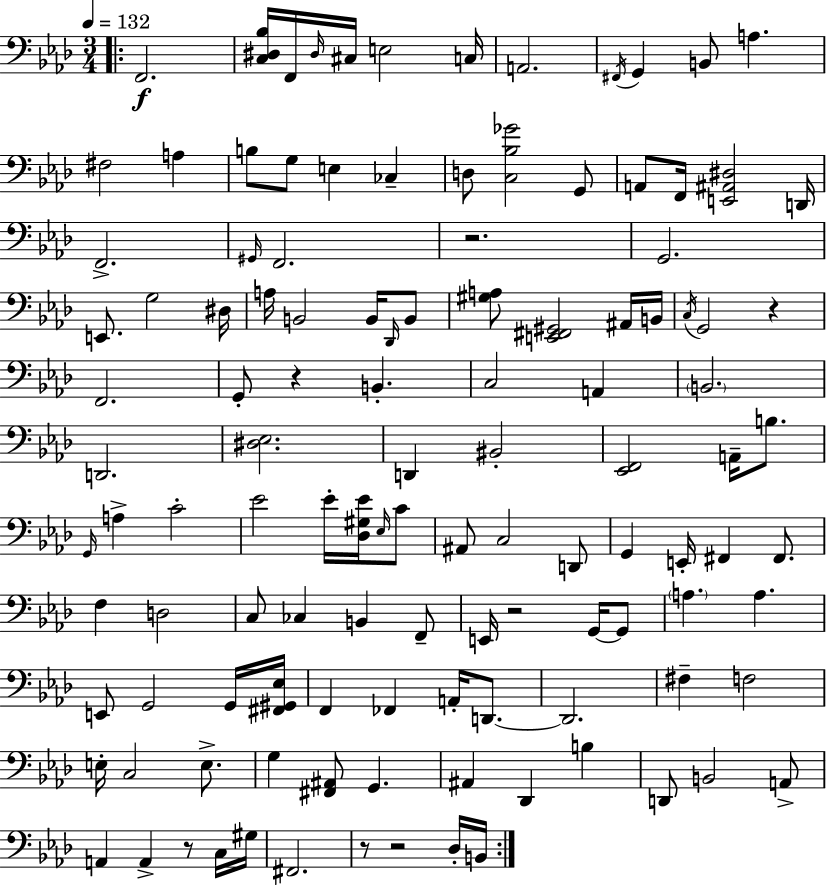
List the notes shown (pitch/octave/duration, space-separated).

F2/h. [C3,D#3,Bb3]/s F2/s {D#3/s} C#3/s E3/h C3/s A2/h. {F#2/s} G2/q B2/e A3/q. F#3/h A3/q B3/e G3/e E3/q Cb3/q D3/e [C3,Bb3,Gb4]/h G2/e A2/e F2/s [E2,A#2,D#3]/h D2/s F2/h. {G#2/s} F2/h. R/h. G2/h. E2/e. G3/h D#3/s A3/s B2/h B2/s {Db2/s} B2/e [G#3,A3]/e [E2,F#2,G#2]/h A#2/s B2/s {C3/s} G2/h R/q F2/h. G2/e R/q B2/q. C3/h A2/q B2/h. D2/h. [D#3,Eb3]/h. D2/q B#2/h [Eb2,F2]/h A2/s B3/e. {G2/s} A3/q C4/h Eb4/h Eb4/s [Db3,G#3,Eb4]/s {Eb3/s} C4/e A#2/e C3/h D2/e G2/q E2/s F#2/q F#2/e. F3/q D3/h C3/e Cb3/q B2/q F2/e E2/s R/h G2/s G2/e A3/q. A3/q. E2/e G2/h G2/s [F#2,G#2,Eb3]/s F2/q Fb2/q A2/s D2/e. D2/h. F#3/q F3/h E3/s C3/h E3/e. G3/q [F#2,A#2]/e G2/q. A#2/q Db2/q B3/q D2/e B2/h A2/e A2/q A2/q R/e C3/s G#3/s F#2/h. R/e R/h Db3/s B2/s